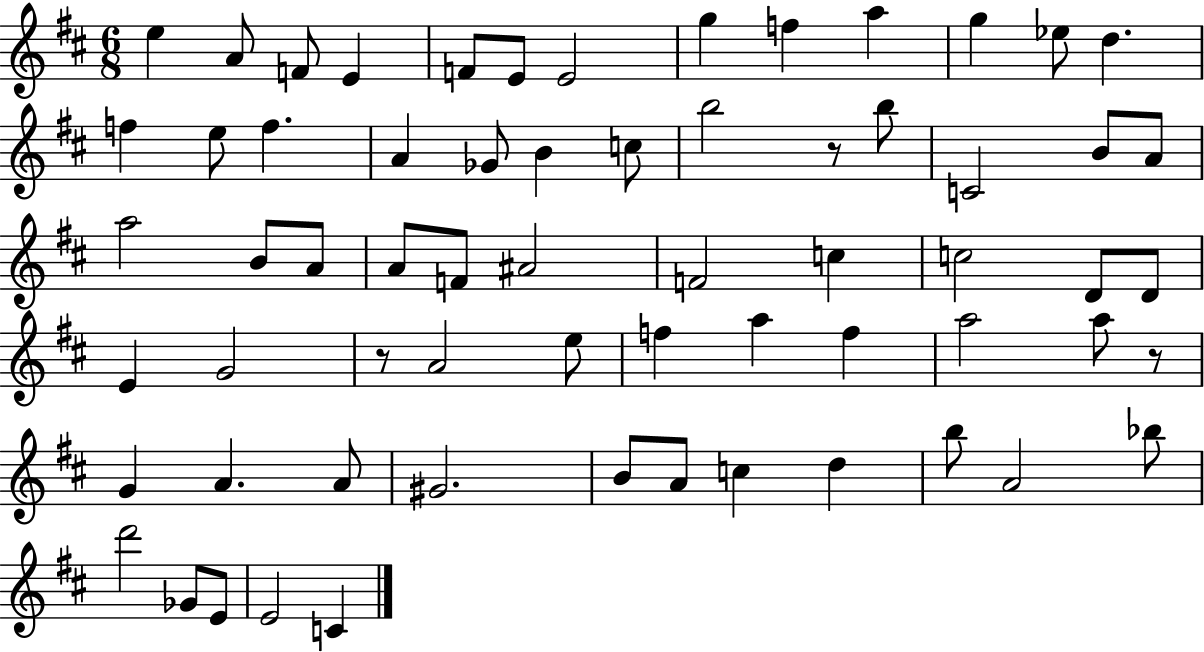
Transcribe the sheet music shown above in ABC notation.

X:1
T:
M:6/8
L:1/8
K:D
e2 A =F E2 | =F E E4 | g2 =f2 a2 | g2 _e d3 |
=f2 e =f3 | A2 _G B2 =c | b4 z b | =C4 B A |
a4 B A | A =F ^A4 | =F4 =c2 | =c4 D D |
E2 G4 | z A4 e | =f2 a2 =f2 | a4 a z |
G2 A3 A | ^G6 | B A =c2 d2 | b A4 _b |
d'4 _G E | E4 =C2 |]